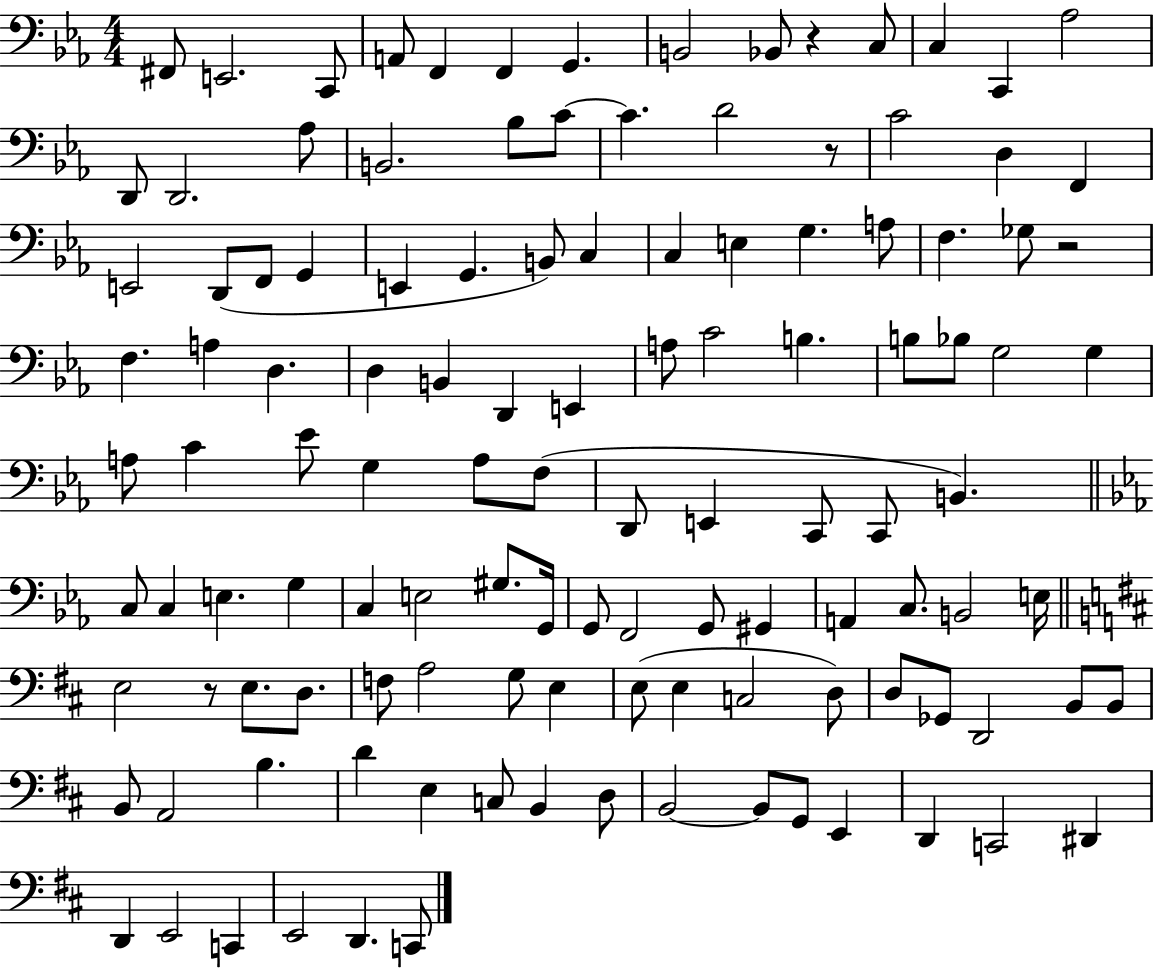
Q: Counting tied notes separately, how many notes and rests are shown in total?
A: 120